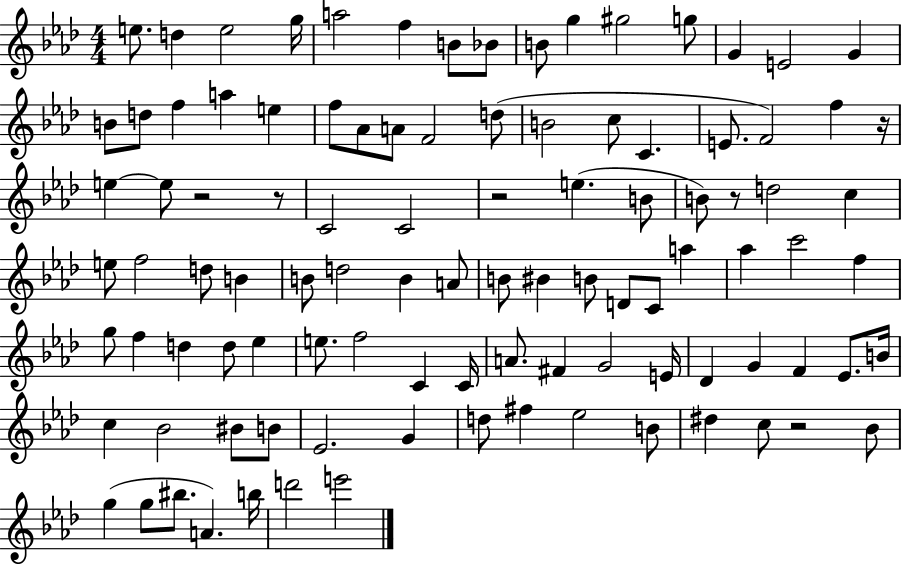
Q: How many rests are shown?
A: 6